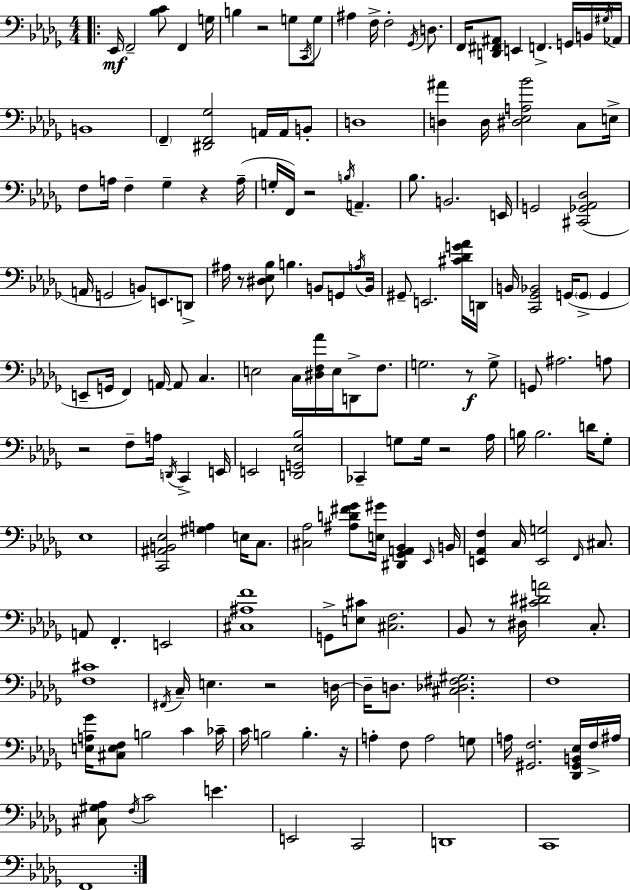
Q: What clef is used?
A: bass